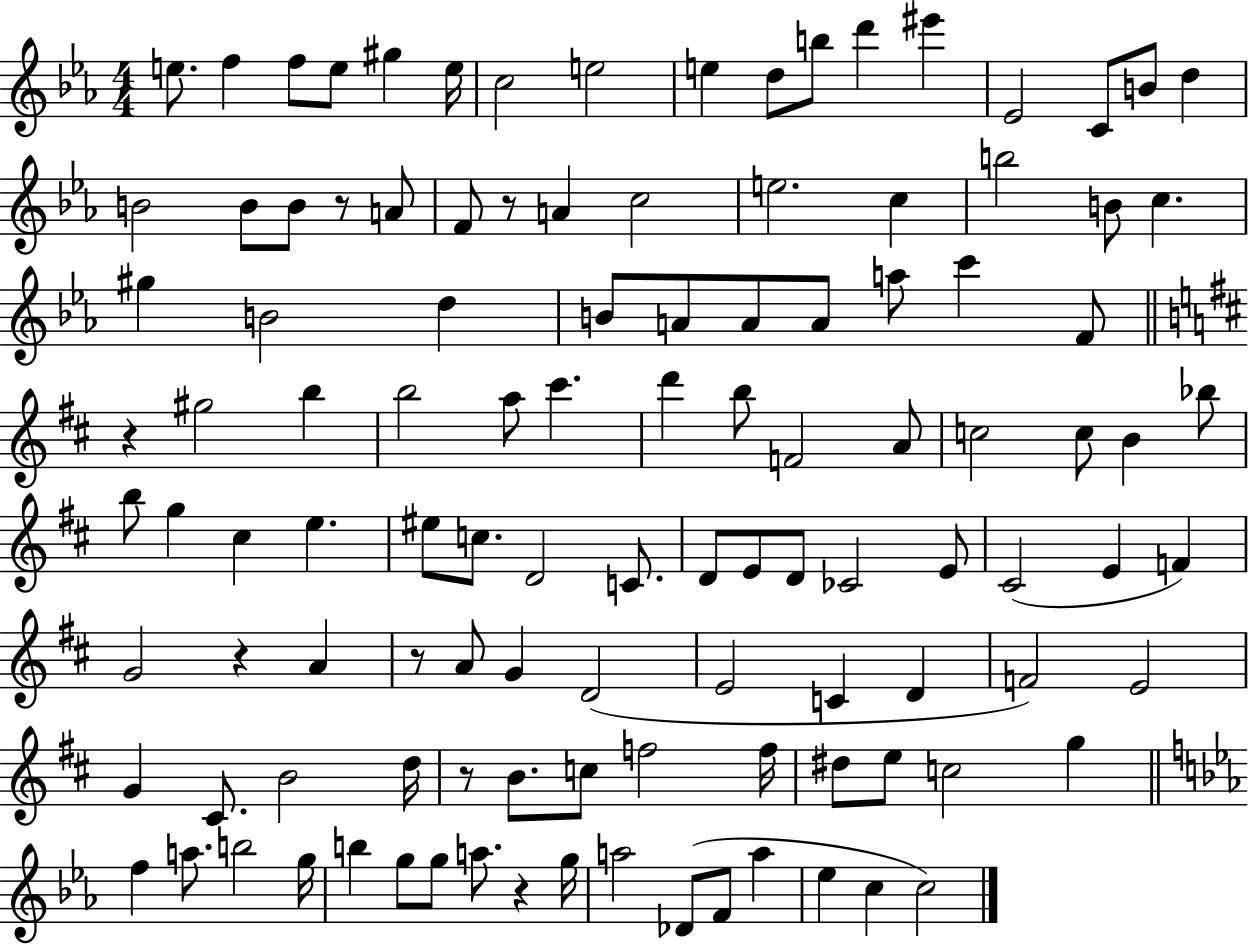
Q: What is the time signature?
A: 4/4